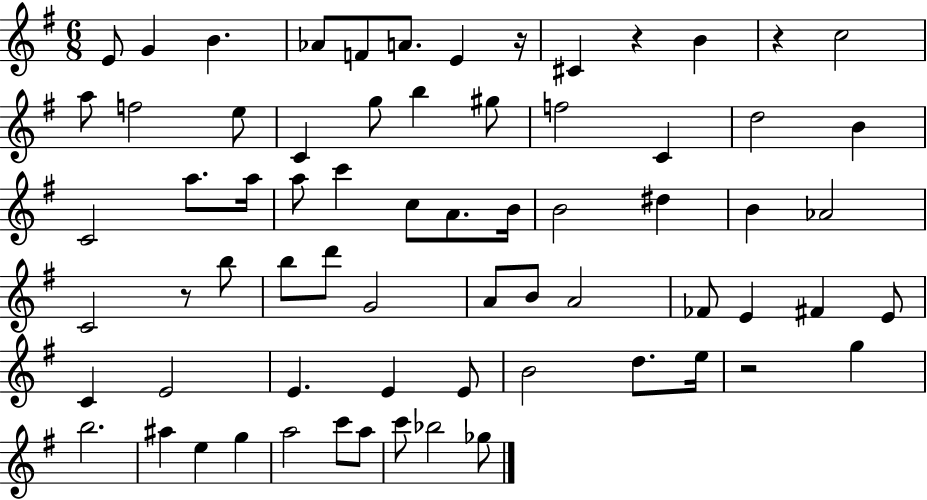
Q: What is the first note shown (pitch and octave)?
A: E4